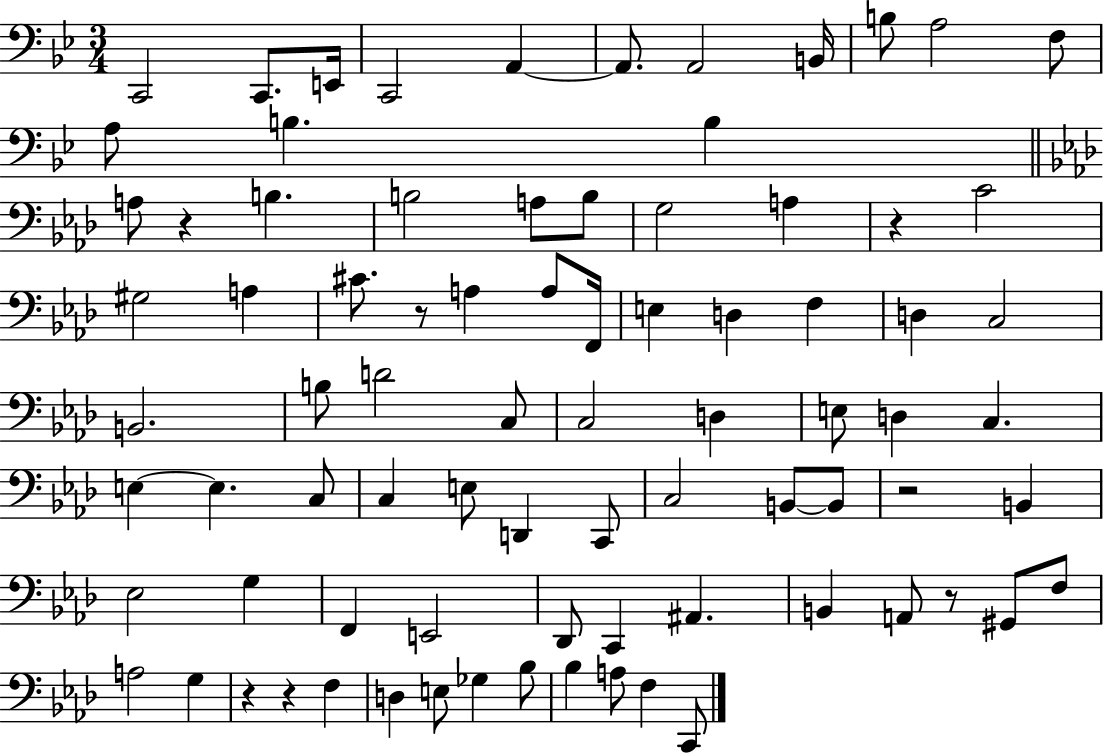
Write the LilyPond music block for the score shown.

{
  \clef bass
  \numericTimeSignature
  \time 3/4
  \key bes \major
  c,2 c,8. e,16 | c,2 a,4~ | a,8. a,2 b,16 | b8 a2 f8 | \break a8 b4. b4 | \bar "||" \break \key aes \major a8 r4 b4. | b2 a8 b8 | g2 a4 | r4 c'2 | \break gis2 a4 | cis'8. r8 a4 a8 f,16 | e4 d4 f4 | d4 c2 | \break b,2. | b8 d'2 c8 | c2 d4 | e8 d4 c4. | \break e4~ e4. c8 | c4 e8 d,4 c,8 | c2 b,8~ b,8 | r2 b,4 | \break ees2 g4 | f,4 e,2 | des,8 c,4 ais,4. | b,4 a,8 r8 gis,8 f8 | \break a2 g4 | r4 r4 f4 | d4 e8 ges4 bes8 | bes4 a8 f4 c,8 | \break \bar "|."
}